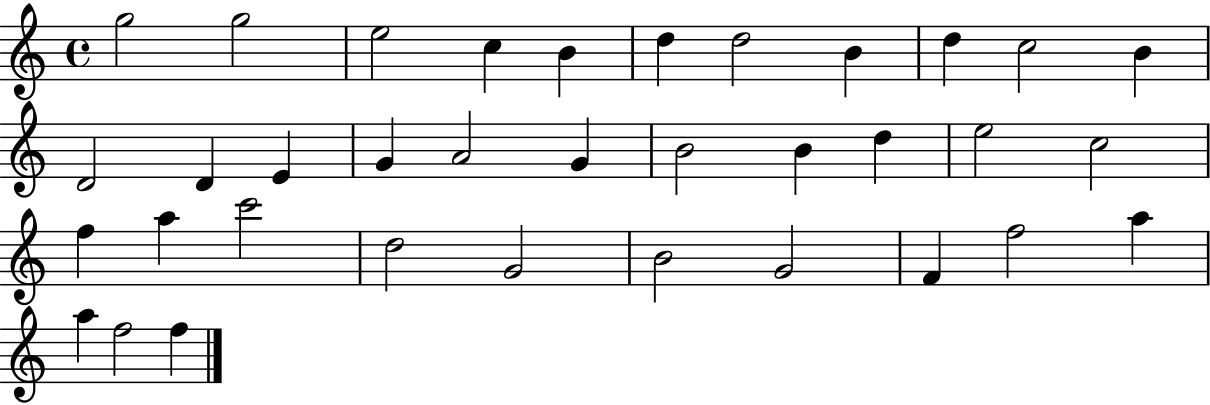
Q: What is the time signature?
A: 4/4